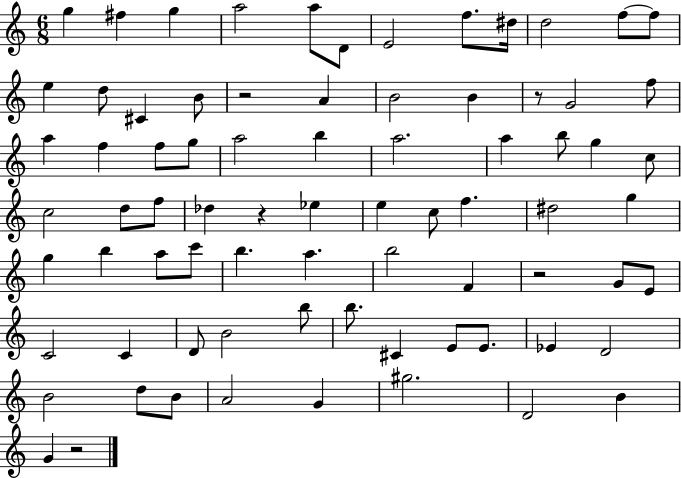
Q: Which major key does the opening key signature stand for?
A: C major